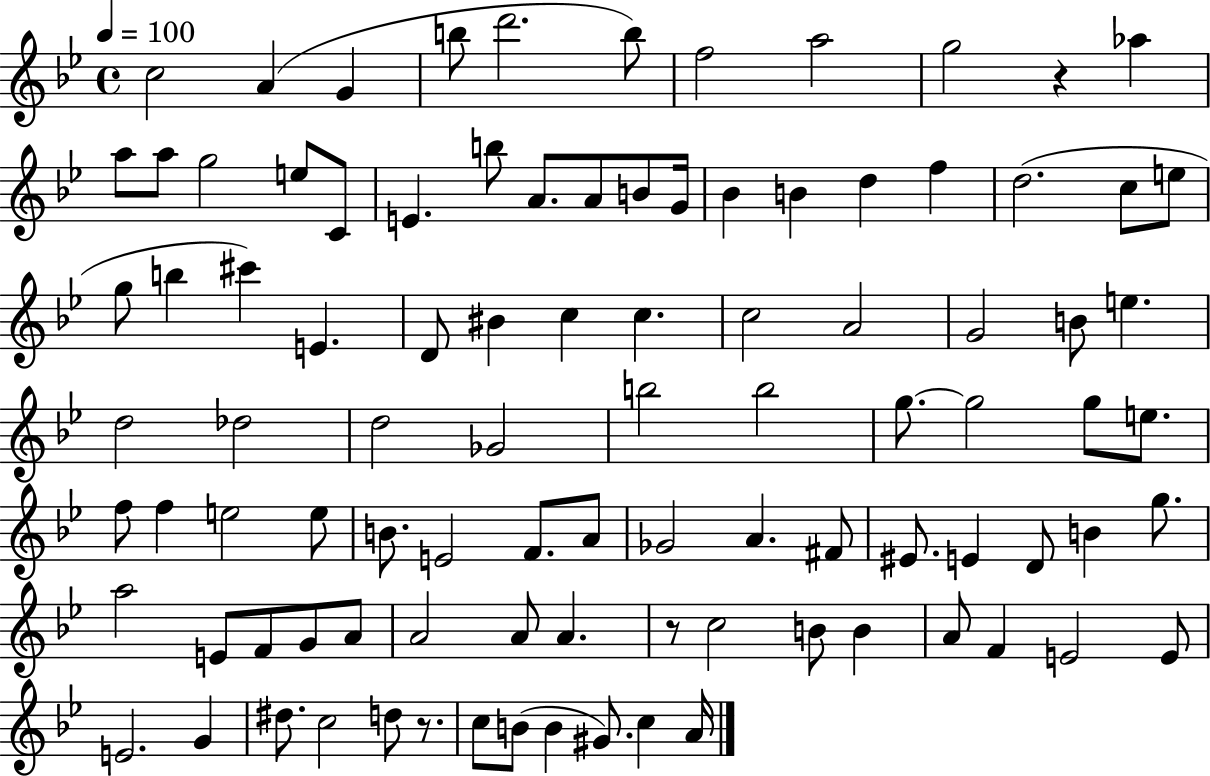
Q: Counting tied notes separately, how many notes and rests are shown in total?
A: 96